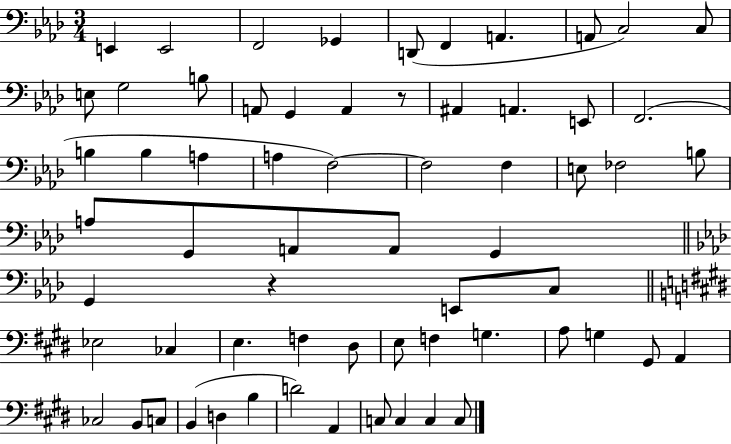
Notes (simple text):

E2/q E2/h F2/h Gb2/q D2/e F2/q A2/q. A2/e C3/h C3/e E3/e G3/h B3/e A2/e G2/q A2/q R/e A#2/q A2/q. E2/e F2/h. B3/q B3/q A3/q A3/q F3/h F3/h F3/q E3/e Fb3/h B3/e A3/e G2/e A2/e A2/e G2/q G2/q R/q E2/e C3/e Eb3/h Cb3/q E3/q. F3/q D#3/e E3/e F3/q G3/q. A3/e G3/q G#2/e A2/q Cb3/h B2/e C3/e B2/q D3/q B3/q D4/h A2/q C3/e C3/q C3/q C3/e